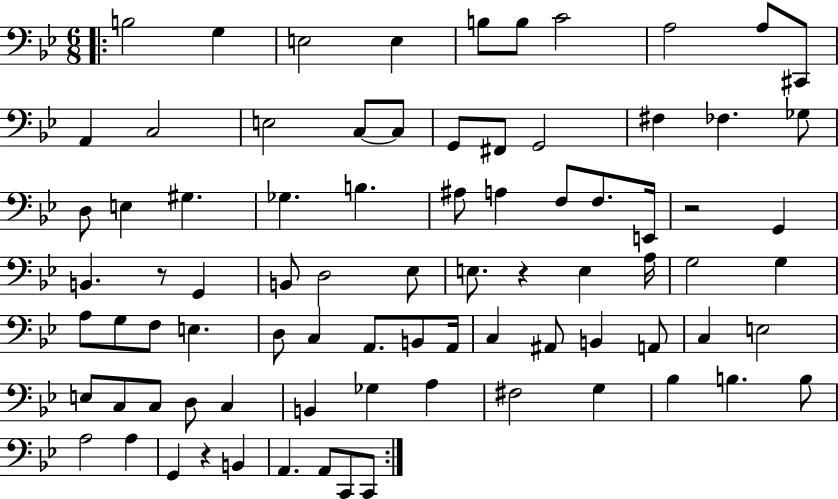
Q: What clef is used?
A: bass